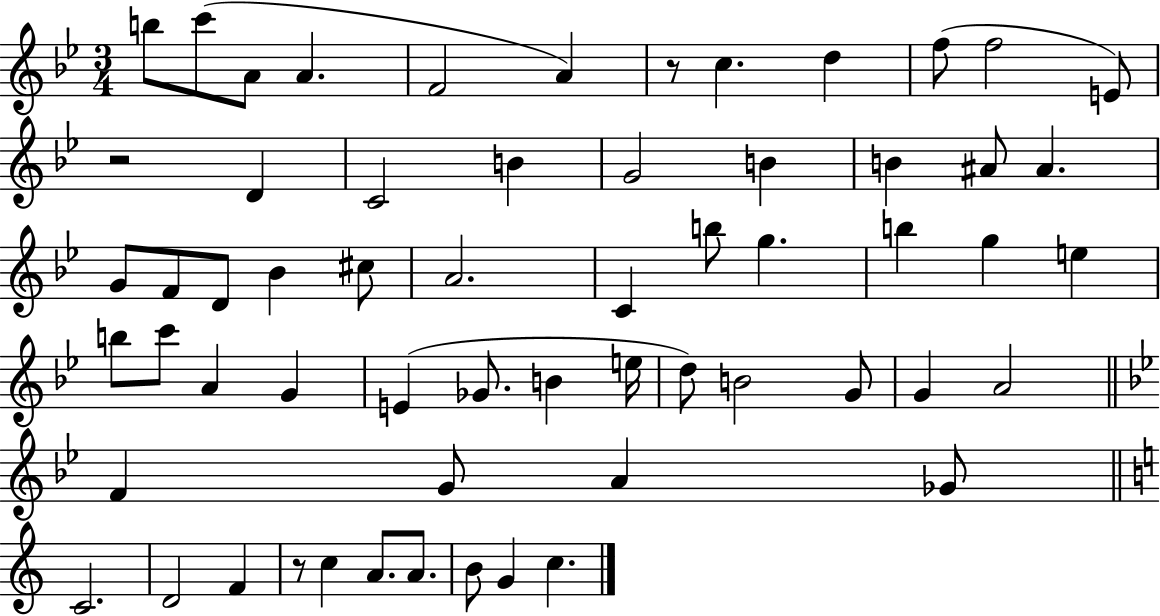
{
  \clef treble
  \numericTimeSignature
  \time 3/4
  \key bes \major
  b''8 c'''8( a'8 a'4. | f'2 a'4) | r8 c''4. d''4 | f''8( f''2 e'8) | \break r2 d'4 | c'2 b'4 | g'2 b'4 | b'4 ais'8 ais'4. | \break g'8 f'8 d'8 bes'4 cis''8 | a'2. | c'4 b''8 g''4. | b''4 g''4 e''4 | \break b''8 c'''8 a'4 g'4 | e'4( ges'8. b'4 e''16 | d''8) b'2 g'8 | g'4 a'2 | \break \bar "||" \break \key bes \major f'4 g'8 a'4 ges'8 | \bar "||" \break \key a \minor c'2. | d'2 f'4 | r8 c''4 a'8. a'8. | b'8 g'4 c''4. | \break \bar "|."
}